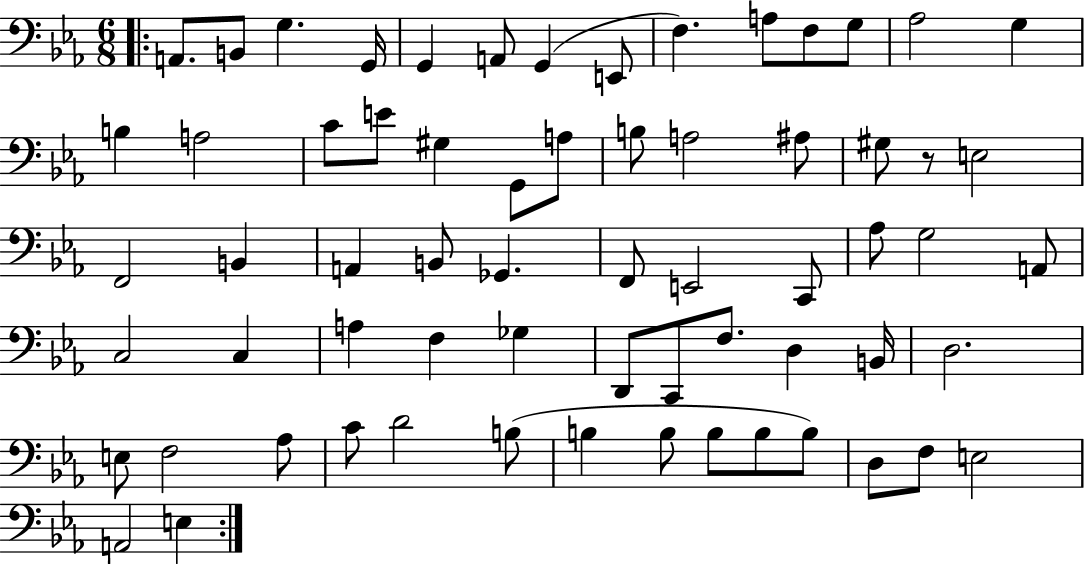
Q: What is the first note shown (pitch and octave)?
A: A2